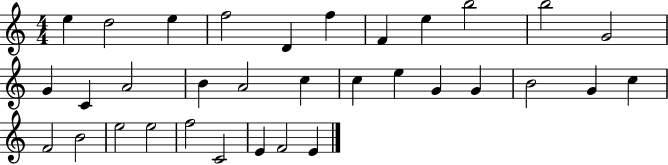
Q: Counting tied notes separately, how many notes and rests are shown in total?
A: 33